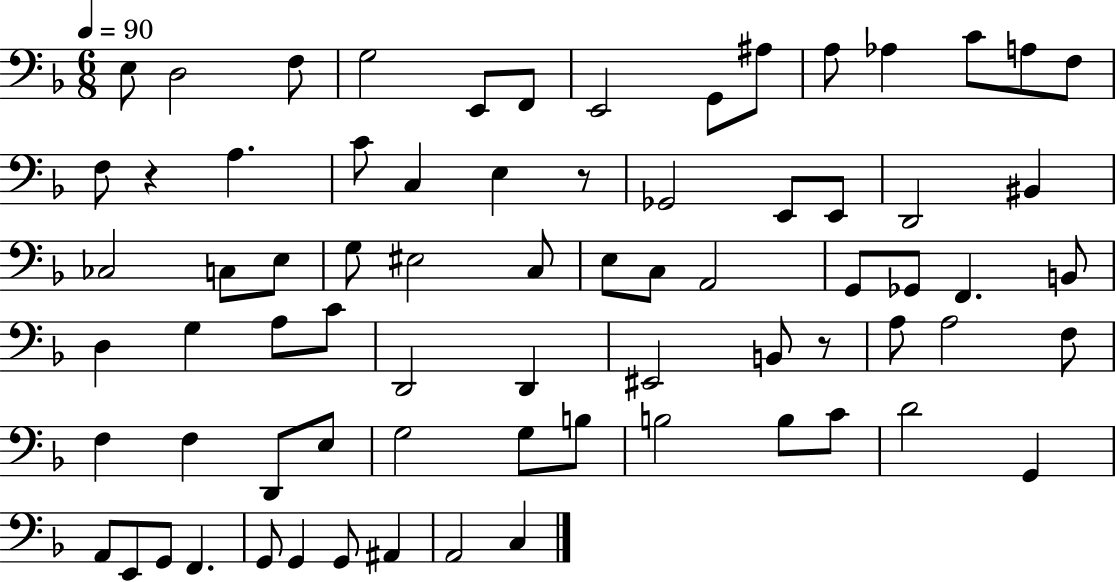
{
  \clef bass
  \numericTimeSignature
  \time 6/8
  \key f \major
  \tempo 4 = 90
  e8 d2 f8 | g2 e,8 f,8 | e,2 g,8 ais8 | a8 aes4 c'8 a8 f8 | \break f8 r4 a4. | c'8 c4 e4 r8 | ges,2 e,8 e,8 | d,2 bis,4 | \break ces2 c8 e8 | g8 eis2 c8 | e8 c8 a,2 | g,8 ges,8 f,4. b,8 | \break d4 g4 a8 c'8 | d,2 d,4 | eis,2 b,8 r8 | a8 a2 f8 | \break f4 f4 d,8 e8 | g2 g8 b8 | b2 b8 c'8 | d'2 g,4 | \break a,8 e,8 g,8 f,4. | g,8 g,4 g,8 ais,4 | a,2 c4 | \bar "|."
}